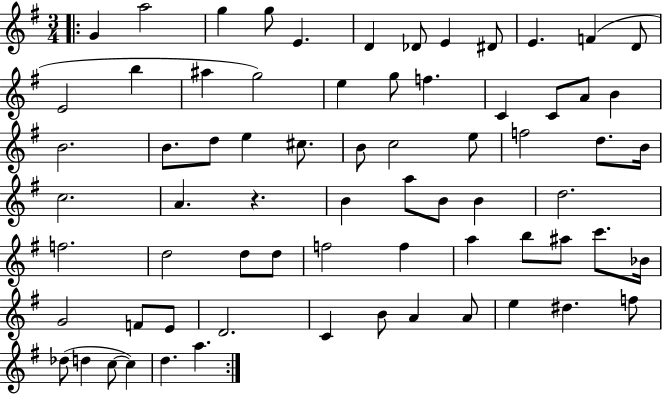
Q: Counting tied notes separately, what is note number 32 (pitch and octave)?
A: F5